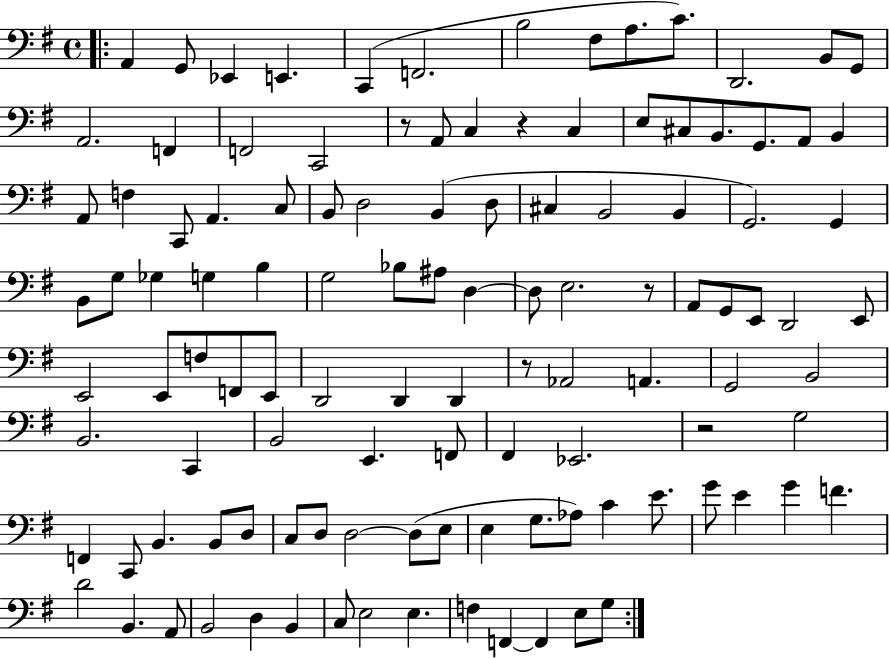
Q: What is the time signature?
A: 4/4